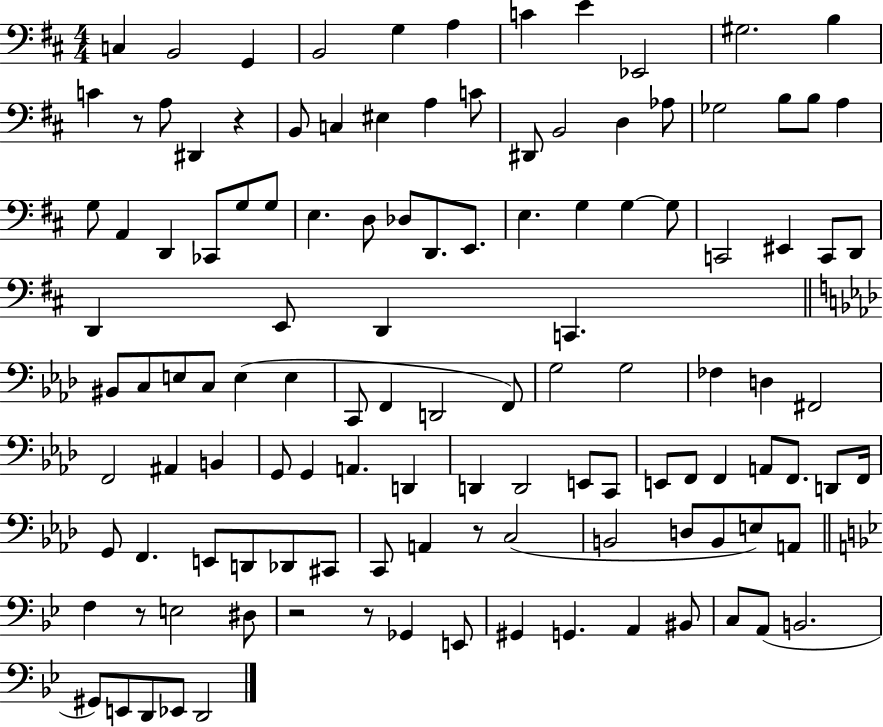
{
  \clef bass
  \numericTimeSignature
  \time 4/4
  \key d \major
  c4 b,2 g,4 | b,2 g4 a4 | c'4 e'4 ees,2 | gis2. b4 | \break c'4 r8 a8 dis,4 r4 | b,8 c4 eis4 a4 c'8 | dis,8 b,2 d4 aes8 | ges2 b8 b8 a4 | \break g8 a,4 d,4 ces,8 g8 g8 | e4. d8 des8 d,8. e,8. | e4. g4 g4~ g8 | c,2 eis,4 c,8 d,8 | \break d,4 e,8 d,4 c,4. | \bar "||" \break \key aes \major bis,8 c8 e8 c8 e4( e4 | c,8 f,4 d,2 f,8) | g2 g2 | fes4 d4 fis,2 | \break f,2 ais,4 b,4 | g,8 g,4 a,4. d,4 | d,4 d,2 e,8 c,8 | e,8 f,8 f,4 a,8 f,8. d,8 f,16 | \break g,8 f,4. e,8 d,8 des,8 cis,8 | c,8 a,4 r8 c2( | b,2 d8 b,8 e8) a,8 | \bar "||" \break \key g \minor f4 r8 e2 dis8 | r2 r8 ges,4 e,8 | gis,4 g,4. a,4 bis,8 | c8 a,8( b,2. | \break gis,8) e,8 d,8 ees,8 d,2 | \bar "|."
}